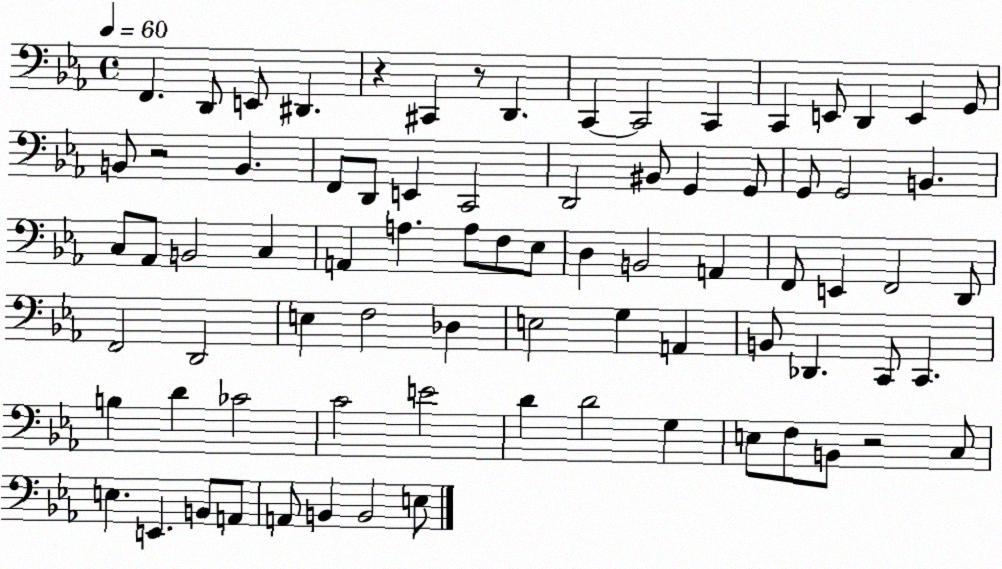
X:1
T:
M:C
L:1/8
Q:1/4=60
K:Eb clef=bass
F,,3 D,, =E,, ^D,,3 | z2 ^C,,2 z D,,3 | C,,2- C,,4 C,,2 | C,,2 =E,, D,,2 =E,,2 G,, |
=B,, z4 =B,,3 | F,, D,, =E,,2 C,,4 | D,,4 ^B,, G,,2 G,, | G,, G,,4 =B,,3 |
C, A,, =B,,4 C,2 | =A,,2 =A,3 =A, F, E, | D,2 =B,,4 =A,,2 | F,, =E,,2 F,,4 D,, |
F,,4 D,,4 | =E,2 F,4 _D,2 | =E,4 G,2 =A,,2 | =B,, _D,,3 C,, C,,3 |
=B,2 D2 _C4 | C4 =E4 | D2 D4 G,2 | =E, F, =B,, z4 C, |
=E,3 =E,,3 =B,, =A,, | =A,, =B,,2 =B,,4 =E, |]